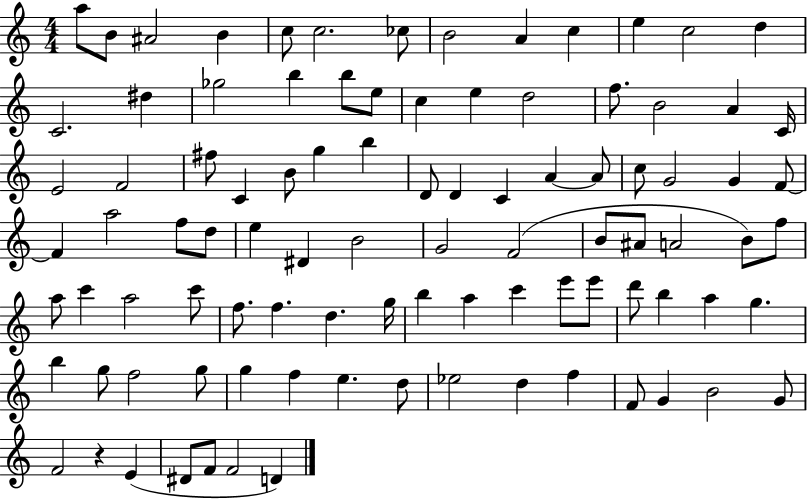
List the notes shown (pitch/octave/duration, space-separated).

A5/e B4/e A#4/h B4/q C5/e C5/h. Cb5/e B4/h A4/q C5/q E5/q C5/h D5/q C4/h. D#5/q Gb5/h B5/q B5/e E5/e C5/q E5/q D5/h F5/e. B4/h A4/q C4/s E4/h F4/h F#5/e C4/q B4/e G5/q B5/q D4/e D4/q C4/q A4/q A4/e C5/e G4/h G4/q F4/e F4/q A5/h F5/e D5/e E5/q D#4/q B4/h G4/h F4/h B4/e A#4/e A4/h B4/e F5/e A5/e C6/q A5/h C6/e F5/e. F5/q. D5/q. G5/s B5/q A5/q C6/q E6/e E6/e D6/e B5/q A5/q G5/q. B5/q G5/e F5/h G5/e G5/q F5/q E5/q. D5/e Eb5/h D5/q F5/q F4/e G4/q B4/h G4/e F4/h R/q E4/q D#4/e F4/e F4/h D4/q